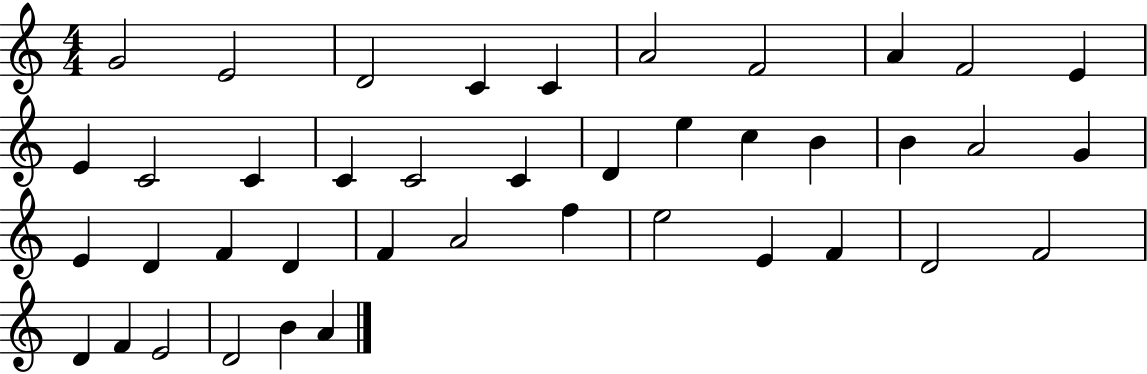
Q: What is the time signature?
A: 4/4